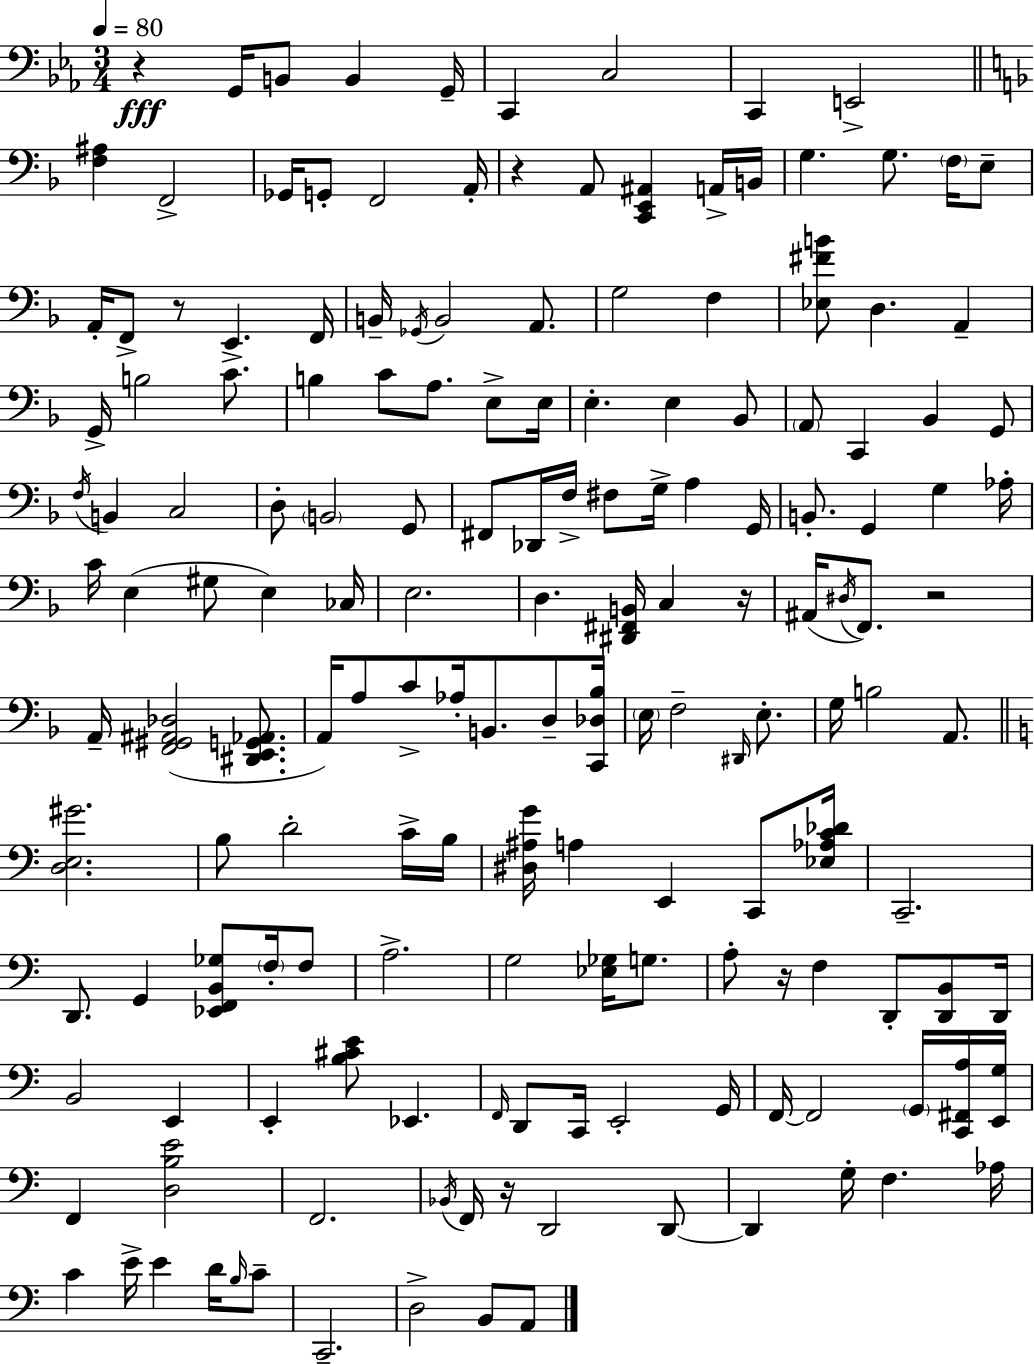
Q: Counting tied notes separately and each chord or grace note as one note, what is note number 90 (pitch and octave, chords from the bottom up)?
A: E3